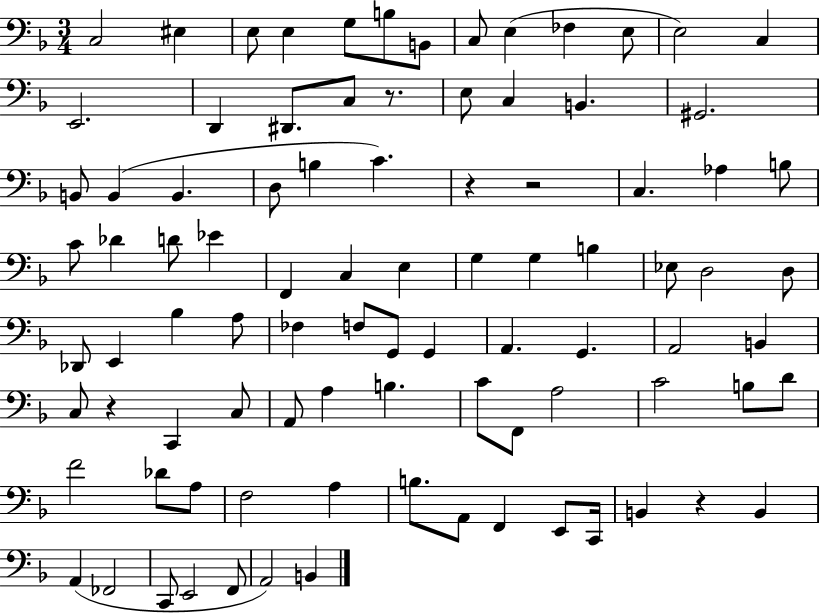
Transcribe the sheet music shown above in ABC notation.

X:1
T:
M:3/4
L:1/8
K:F clef=bass
C,4 ^E,2 | E, E,2 G, =B, =B,, | C, (E,2 _F,2 E, | E,4) C,2 |
E,,6 | D,,2 ^D,,3/2 C, z3/2 | E, C,2 =B,,3 | ^G,,6 |
=B,, (=B,,2 =B,,3 | D, =B,2 C3) | z2 z4 | C,3 _A,2 =B, |
C _D2 =D _E2 | F,,2 C,2 E,2 | G,2 G,2 =B,2 | _E, D,4 D, |
_D,, E,,2 B,2 A, | _F,2 =F, G,, G,,2 | A,,3 G,,3 | A,,4 =B,,2 |
C, z2 C,,2 C, | A,, A,2 =B,3 | C F,, A,4 | C4 =B, D |
F4 _D A, | F,4 A,2 | =B,3/2 A,, F,,2 E,, C,,/2 | =B,,2 z2 =B,,2 |
(A,,2 _F,,4 | C,, E,,4 F,, | A,,4) =B,,2 |]